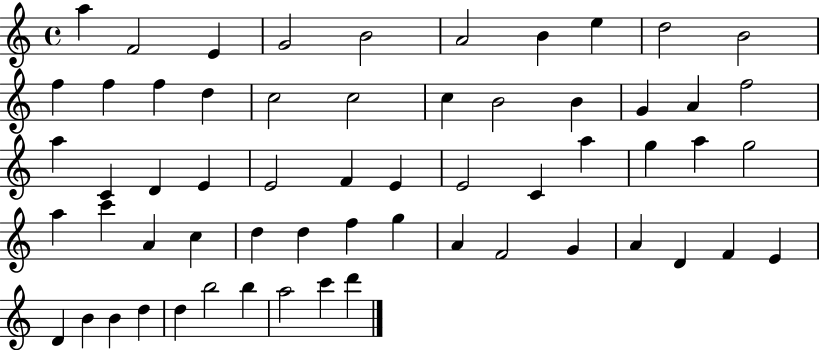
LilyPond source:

{
  \clef treble
  \time 4/4
  \defaultTimeSignature
  \key c \major
  a''4 f'2 e'4 | g'2 b'2 | a'2 b'4 e''4 | d''2 b'2 | \break f''4 f''4 f''4 d''4 | c''2 c''2 | c''4 b'2 b'4 | g'4 a'4 f''2 | \break a''4 c'4 d'4 e'4 | e'2 f'4 e'4 | e'2 c'4 a''4 | g''4 a''4 g''2 | \break a''4 c'''4 a'4 c''4 | d''4 d''4 f''4 g''4 | a'4 f'2 g'4 | a'4 d'4 f'4 e'4 | \break d'4 b'4 b'4 d''4 | d''4 b''2 b''4 | a''2 c'''4 d'''4 | \bar "|."
}